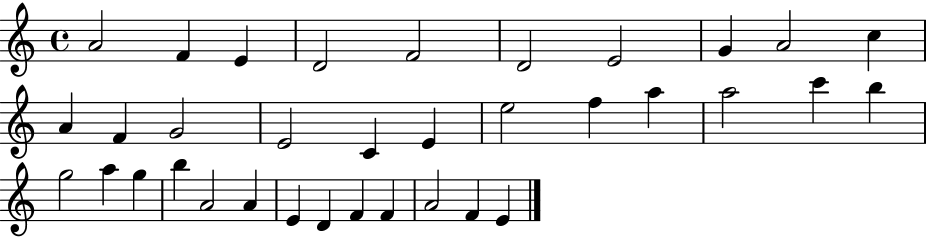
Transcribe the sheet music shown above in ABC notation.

X:1
T:
M:C
L:1/8
K:C
A4 F2 E2 | D4 F4 | D4 E4 | G2 A4 c2 |
A2 F2 G4 | E4 C2 E2 | e4 f2 a2 | a4 c'2 b2 |
g4 a2 g2 | b2 A4 A2 | E2 D2 F2 F2 | A4 F2 E2 |]